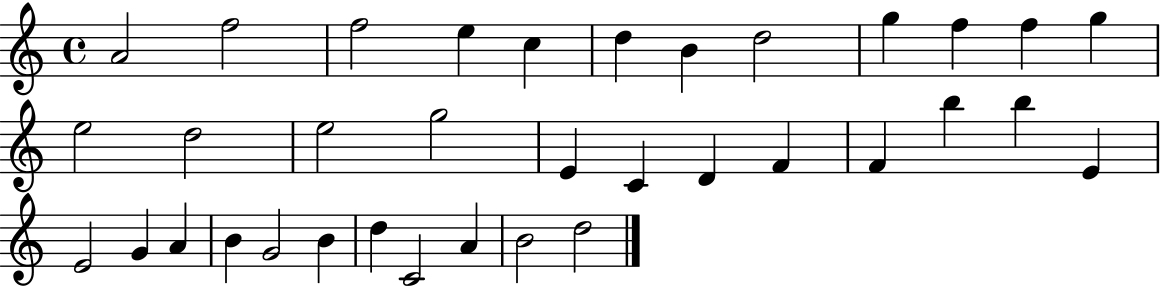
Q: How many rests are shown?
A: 0